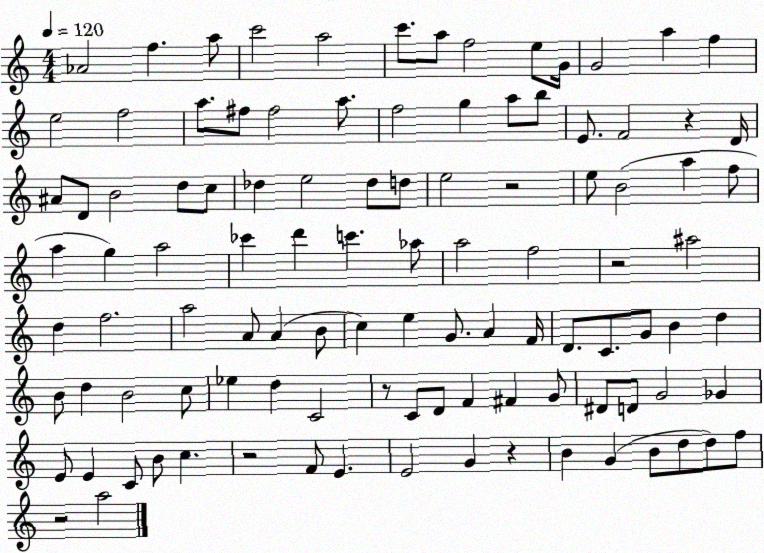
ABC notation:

X:1
T:
M:4/4
L:1/8
Q:1/4=120
K:C
_A4 f3 =a | c'4 a4 | c'3/2 a f4 e G/2 | G4 a2 f2 |
e4 f4 | a3/2 ^f ^f4 a3/2 | f4 g2 a b | E3/2 F4 z2 D/2 |
^A D B4 d c | _d2 e4 _d =d | e4 z4 | e (B4 a2 f |
a2 g2) a4 | _c'2 d'2 =c'3 _a | a4 f4 | z4 ^a4 |
d2 f6 | a4 A (A2 B | c2) e2 G3/2 A2 F/2 | D3/2 C3/2 G B2 d2 |
B d2 B4 c | _e2 d2 C4 | z C D F2 ^F2 G | ^D =D G4 _G2 |
E E2 C B c3 | z4 F E3 | E4 G2 z2 | B2 (G2 B d d) f |
z4 a4 |]